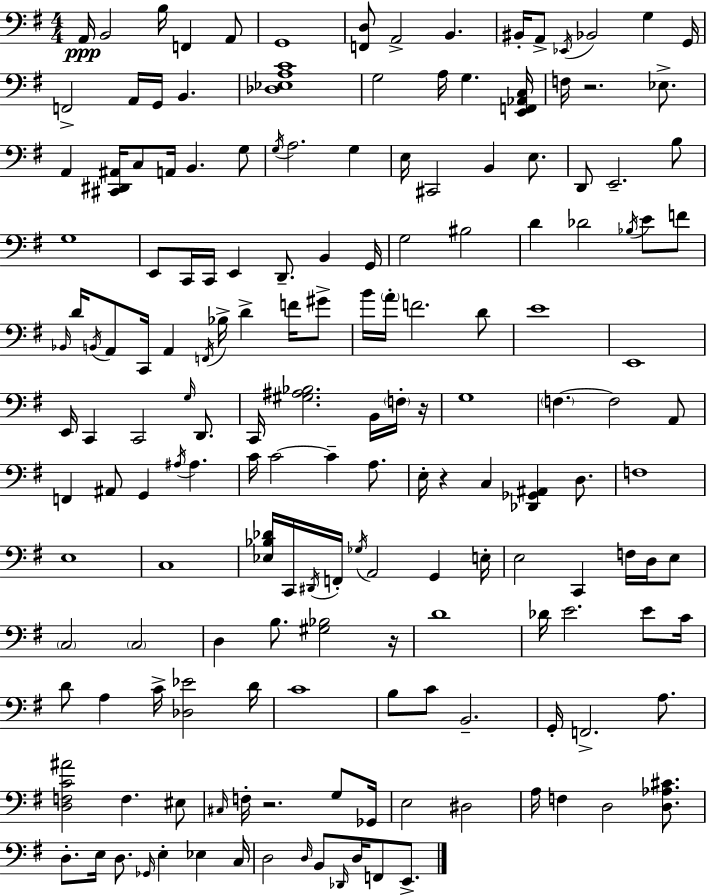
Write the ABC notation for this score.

X:1
T:
M:4/4
L:1/8
K:Em clef=bass
!ppp!A,,/2 B,,4 B,/2 =F,,2 A,, | G,,8 | [=F,,D,] !accent!A,,4 B,,3 | .^B,,/2 !accent!A,, {/_E,,/2} _B,,4 G,2 G,,/2 |
!accent!=F,,4 A,,/2 G,,/2 B,,3 | [_D,_E,A,C]8 | G,4 A,/2 G,3 [E,,=F,,_A,,C,]/2 | =F,/2 z6 !accent!_E,3/2 |
A,,2 [^C,,^D,,^A,,]/2 =C, =A,,/2 B,,3 G, | {/G,/2} A,6 G,2 | E,/2 ^C,,4 B,,2 E,3/2 | D,, !tenuto!E,,6 B, |
G,8 | E,, C,,/2 C,,/2 E,,2 !tenuto!D,,3/2 B,,2 G,,/2 | G,4 ^B,4 | D2 _D4 {/_B,/2} E =F |
{_B,,/2} D/2 {/=B,,/2} A,, C,,/2 A,,2 {/=F,,/2} !accent!_B,/2 !accent!D2 =F/2 !accent!^G | B/2 .A/2 =F6 D | E8 | E,,8 |
E,,/2 C,,2 C,,4 {G,/2} D,,3/2 | C,,/2 [^G,^A,_B,]6 =B,,/2 .=F,/2 z/2 | G,8 | =F,3- =F,4 A,, |
=F,,2 ^A,, G,,2 {/^A,/2} ^A,3 | C/2 C4- !tenuto!C2 A,3/2 | .E,/2 z2 C,2 [_D,,_G,,^A,,]2 =D,3/2 | =F,8 |
E,8 | C,8 | [_E,_B,_D]/2 C,,/2 {/^D,,/2} .=F,,/2 {/_G,/2} A,,4 =G,,2 .=E,/2 | E,4 C,,2 =F,/2 D,/2 E, |
C,4 C,4 | D,2 B,3/2 [^G,_B,]4 z/2 | D8 | _D/2 E6 E C/2 |
D A,2 !accent!C/2 [_D,_E]4 =D/2 | C8 | B, C !tenuto!B,,6 | .G,,/2 !accent!=F,,6 A,3/2 |
[D,=F,C^A]4 =F,3 ^E, | {^C,/2} .=F,/2 z6 G, _G,,/2 | E,4 ^D,4 | A,/2 =F,2 D,4 [D,_A,^C]3/2 |
.D,3/2 E,/2 D,3/2 {_G,,/2} .E,2 _E,2 C,/2 | D,4 {D,/2} B,, {_D,,/2} =D,/2 =F,, !accent!E,,3/2 |]